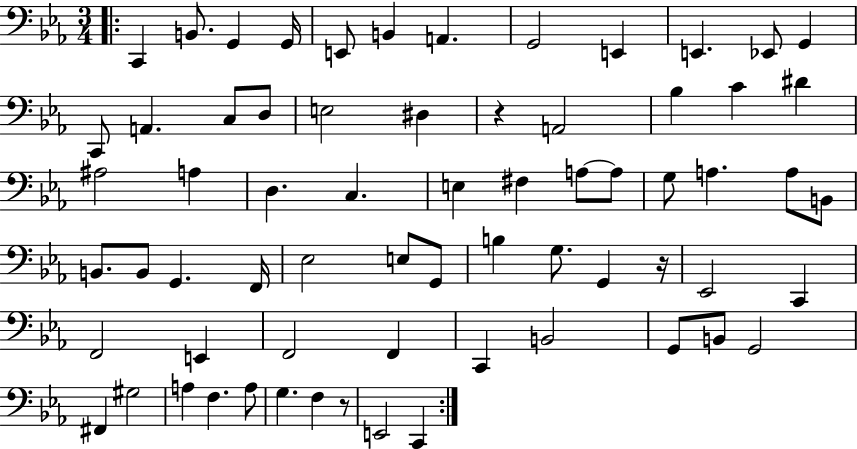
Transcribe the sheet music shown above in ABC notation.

X:1
T:
M:3/4
L:1/8
K:Eb clef=bass
|: C,,2 =B,,3/2 G,,2 G,,/2 | =E,, =B,,2 =A,,3 | G,,4 =E,,2 | =E,,3 _E,, G,,2 |
C,, =A,,3 C, D, | =E,4 ^D,2 | z2 =A,,4 | B,2 C2 ^D2 |
^A,4 =A,2 | D,3 C,3 | =E,2 ^F,2 =A,- =A, | G, =A,3 =A, =B,, |
=B,,3/2 =B,, G,,3 F,,/2 | E,4 =E, G,, | =B,2 G,3/2 G,,2 z/2 | E,,4 C,,2 |
F,,4 =E,,2 | F,,4 F,,2 | C,,2 =B,,4 | G,, =B,, G,,4 |
^F,,2 ^G,4 | =A,2 F,3 =A, | G,3 F,2 z | =E,,4 C,,2 :|